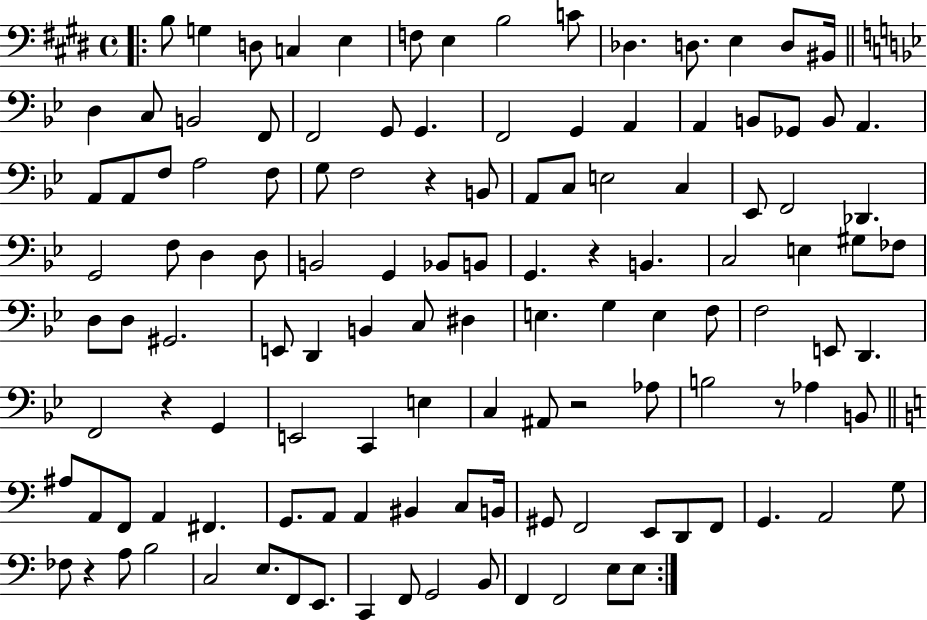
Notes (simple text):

B3/e G3/q D3/e C3/q E3/q F3/e E3/q B3/h C4/e Db3/q. D3/e. E3/q D3/e B#2/s D3/q C3/e B2/h F2/e F2/h G2/e G2/q. F2/h G2/q A2/q A2/q B2/e Gb2/e B2/e A2/q. A2/e A2/e F3/e A3/h F3/e G3/e F3/h R/q B2/e A2/e C3/e E3/h C3/q Eb2/e F2/h Db2/q. G2/h F3/e D3/q D3/e B2/h G2/q Bb2/e B2/e G2/q. R/q B2/q. C3/h E3/q G#3/e Fb3/e D3/e D3/e G#2/h. E2/e D2/q B2/q C3/e D#3/q E3/q. G3/q E3/q F3/e F3/h E2/e D2/q. F2/h R/q G2/q E2/h C2/q E3/q C3/q A#2/e R/h Ab3/e B3/h R/e Ab3/q B2/e A#3/e A2/e F2/e A2/q F#2/q. G2/e. A2/e A2/q B#2/q C3/e B2/s G#2/e F2/h E2/e D2/e F2/e G2/q. A2/h G3/e Fb3/e R/q A3/e B3/h C3/h E3/e. F2/e E2/e. C2/q F2/e G2/h B2/e F2/q F2/h E3/e E3/e